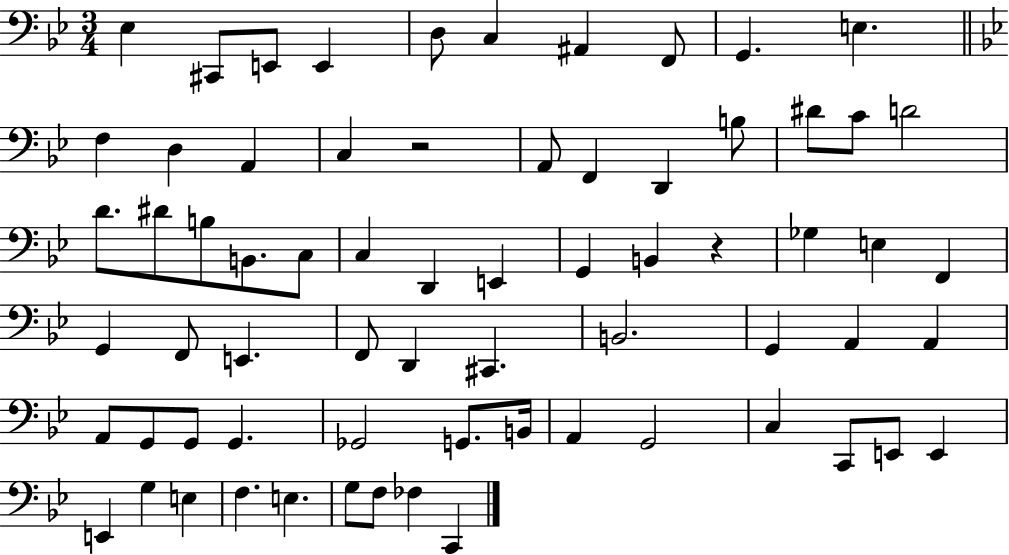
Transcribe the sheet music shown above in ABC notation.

X:1
T:
M:3/4
L:1/8
K:Bb clef=bass
E,2 ^C,, =E,, =E,,2 | D, C,2 ^A,,2 F,, | G,,3 =E,3 ||
K:Bb clef=bass
F,2 D,2 A,,2 | C,2 z4 | A,, F,,2 D,,2 =B, | ^D C =D4 |
D3/2 ^D =B, =B,,3/2 C, | C,2 D,,2 =E,,2 | G,,2 =B,,2 z2 | _G,2 =E,2 F,,2 |
G,,2 F,, =E,,3 | F,, D,,2 ^C,,3 | =B,,6 | G,,2 A,,2 A,,2 |
A,, G,, G,, G,,3 | _G,,4 =G,,3/2 =B,,/2 | A,,2 G,,4 | C,2 C,, =E,, =E,,2 |
=E,,2 G,2 =E,2 | F,3 =E,3 | G, F, _F,2 C,,2 |]